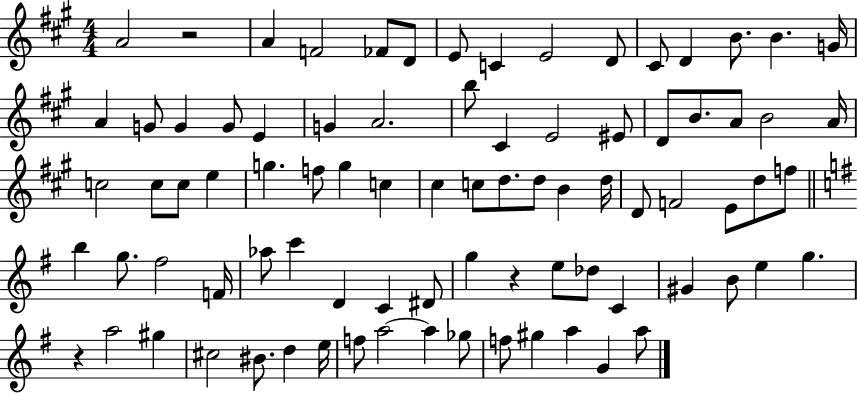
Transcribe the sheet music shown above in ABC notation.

X:1
T:
M:4/4
L:1/8
K:A
A4 z4 | A2 =F4 _F D | E =C2 E4 D | C D2 B3/2 B3 =G/2 |
A2 =G =G2 =G E2 | =G2 A6 | b C2 E4 ^E | D B3/2 A B4 A/2 |
=c4 =c =c e2 | =g3 =f =g2 =c2 | c2 =c d3/2 d B2 d/2 | D =F4 E d =f ||
K:Em
b2 g3/2 f4 =F/2 | _a c'2 D2 C2 ^D | g2 z2 e _d C2 | ^G2 B e2 =g3 |
z2 a4 ^g2 | ^c4 ^B3/2 d2 e/2 | =f a4- a2 _g | =f ^g2 a2 =G2 a |]